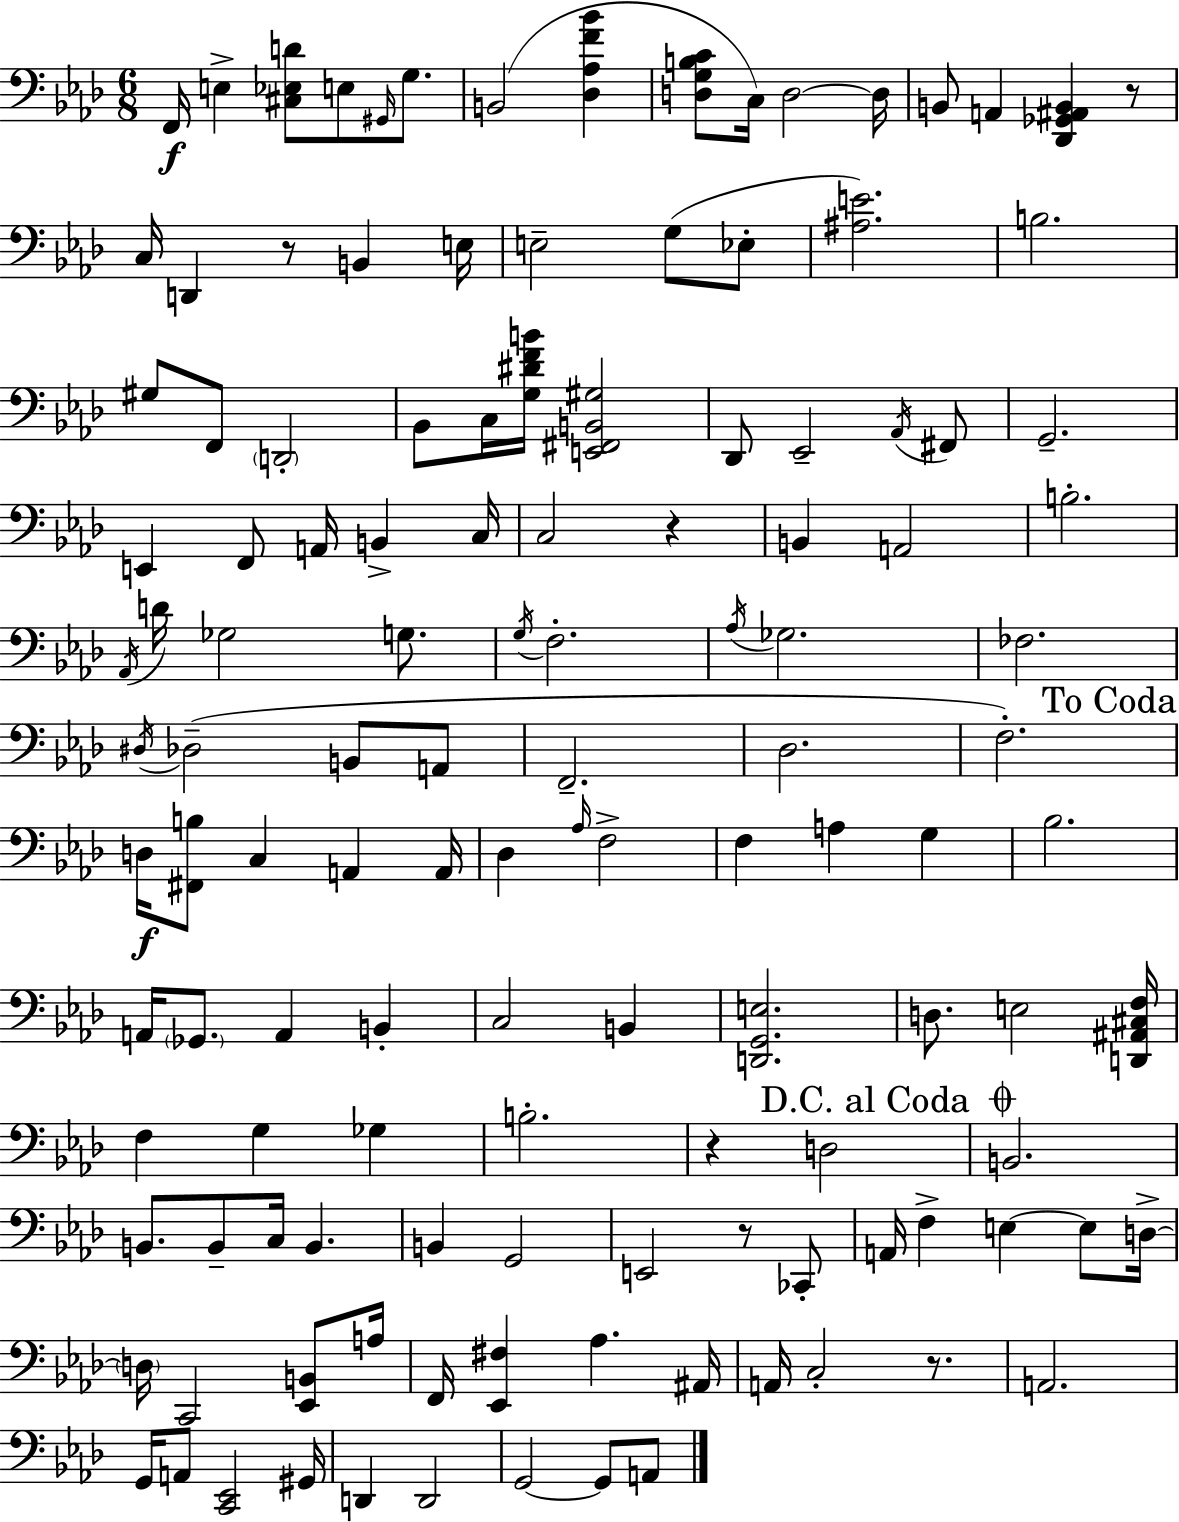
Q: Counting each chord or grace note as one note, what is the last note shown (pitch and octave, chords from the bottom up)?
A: A2